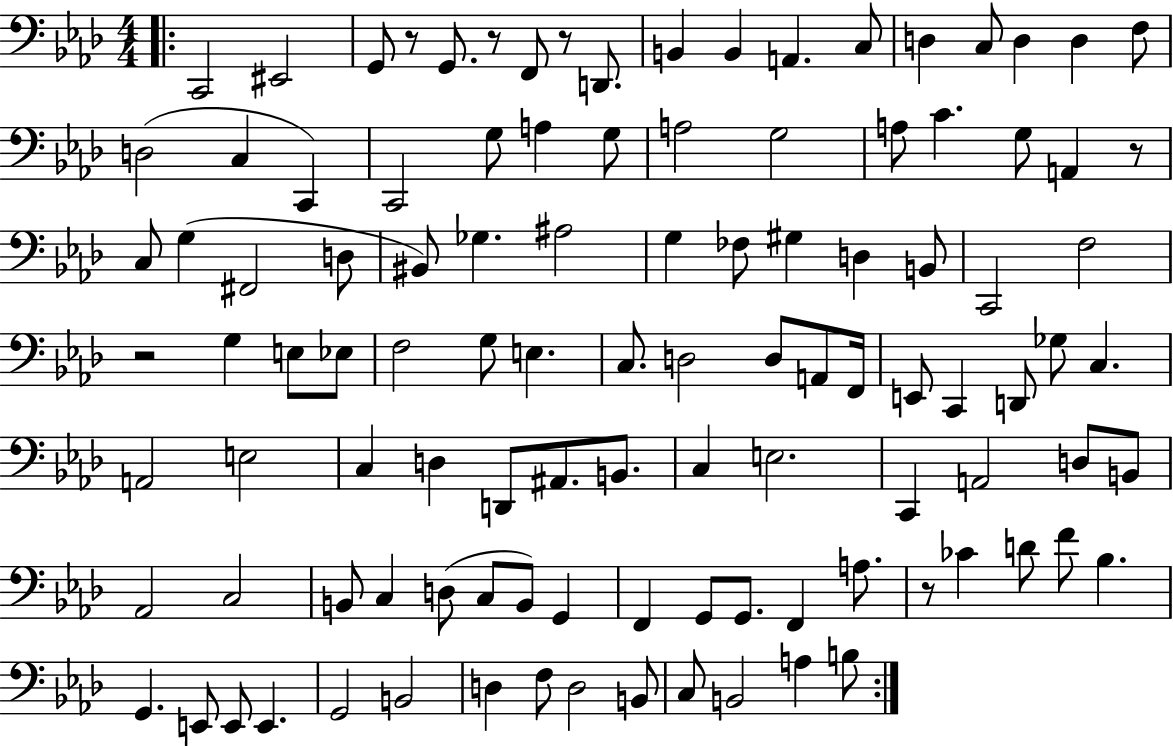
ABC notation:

X:1
T:
M:4/4
L:1/8
K:Ab clef=bass
|: C,,4 ^E,,4 | G,, z G,,3/2 z F,, z =D,,3/2 | =B,,2 =B,,2 =A,,3 C, | =D,2 C, =D,2 =D,2 F, |
(=D,4 C,2 C,,2) | C,,4 G, =A,2 G, | =A,4 G,4 | =A, C3 G, =A,,2 z |
C, (G,2 ^F,,4 =D, | ^B,,) _G,3 ^A,4 | G,2 _F, ^G,2 =D,2 =B,, | C,,4 F,4 |
z4 G,2 =E, _E, | F,4 G, =E,3 | C,3/2 =D,4 =D, =A,, F,,/2 | =E,, C,,2 =D,, _G, C,3 |
=A,,4 =E,4 | C,2 =D,2 =D,, ^A,,3/2 =B,,3/2 | C,2 =E,6 | C,,2 =A,,4 =D, =B,, |
A,,4 C,4 | =B,, C,2 (=D, C, =B,,) G,,2 | F,,2 G,, G,,3/2 F,,2 =A,3/2 | z _C2 =D F B,3 |
G,,3 =E,, =E,, =E,,3 | G,,4 =B,,4 | =D,2 F, =D,4 =B,, | C, =B,,4 =A,2 =B, :|